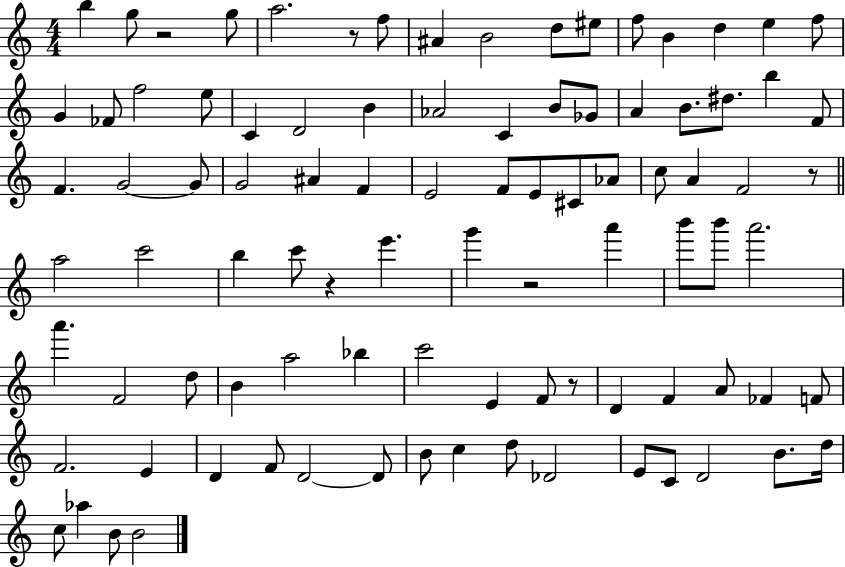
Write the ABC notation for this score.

X:1
T:
M:4/4
L:1/8
K:C
b2 g z4 g | a6 z f | ^A2 B4 d ^e | f B2 d2 e2 f |
G2 _F =f4 e | C2 D4 B2 | _A4 C2 B _G | A2 B3/2 ^d3/2 b2 F |
F3 G4- G | G4 ^A2 F2 | E4 F E ^C _A | c A2 F4 z ||
K:Am
a4 c'4 | b2 c' z2 e'3 | g'2 z4 a'2 | b' b' a'6 |
a'3 F4 d | B2 a4 _b2 | c'4 E2 F z | D2 F2 A _F2 =F |
F6 E2 | D2 F D4- D | B c2 d _D4 | E C D4 B3/2 d/2 |
c _a2 B B4 |]